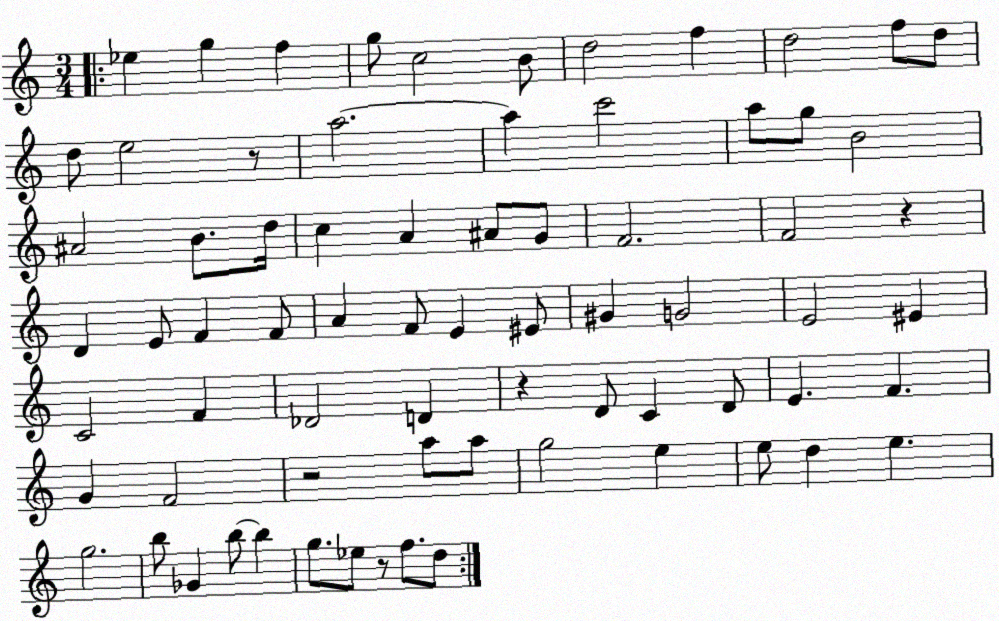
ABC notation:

X:1
T:
M:3/4
L:1/8
K:C
|: _e2 g2 f2 | g c4 B | d4 f2 | d4 f d |
d e4 z | a6- | a2 c'4 | a g B4 |
^A4 B3/2 d/2 | c2 A2 ^A G | F6 | F4 z2 |
D2 E F2 F | A2 F E2 ^E | ^G2 =G4 | E4 ^E2 |
C4 F2 | _D4 =D2 | z2 D C2 D | E3 F3 |
G2 F4 | z4 a a | g4 e2 | e d2 e3 |
g6 | b _G2 b- b2 | g3/2 _e z f3/2 d :|